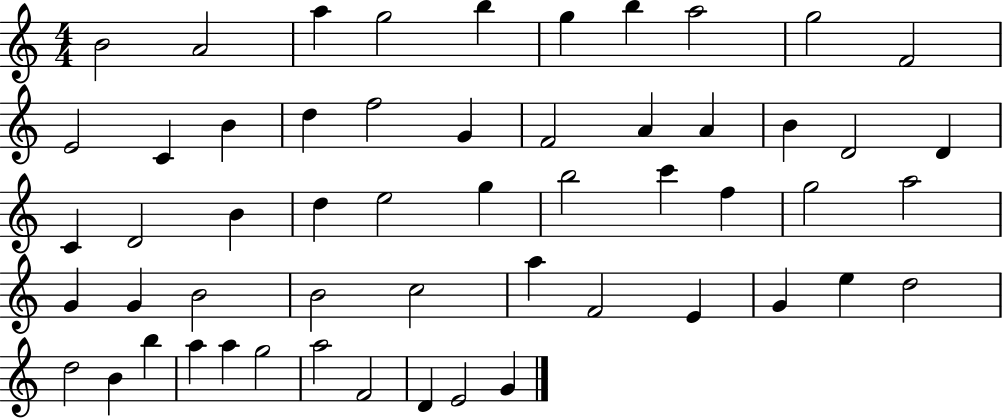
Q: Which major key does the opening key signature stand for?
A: C major